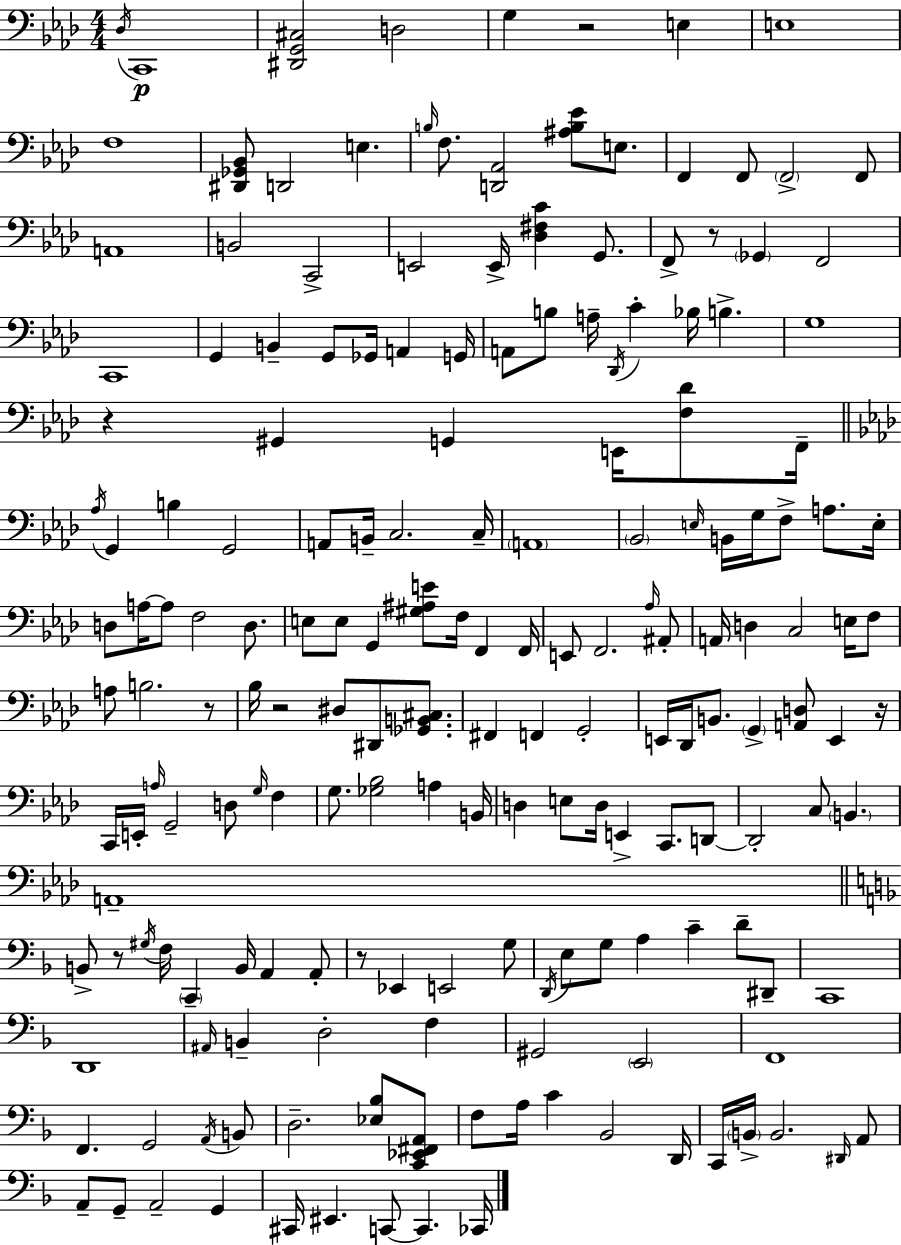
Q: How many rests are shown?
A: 8